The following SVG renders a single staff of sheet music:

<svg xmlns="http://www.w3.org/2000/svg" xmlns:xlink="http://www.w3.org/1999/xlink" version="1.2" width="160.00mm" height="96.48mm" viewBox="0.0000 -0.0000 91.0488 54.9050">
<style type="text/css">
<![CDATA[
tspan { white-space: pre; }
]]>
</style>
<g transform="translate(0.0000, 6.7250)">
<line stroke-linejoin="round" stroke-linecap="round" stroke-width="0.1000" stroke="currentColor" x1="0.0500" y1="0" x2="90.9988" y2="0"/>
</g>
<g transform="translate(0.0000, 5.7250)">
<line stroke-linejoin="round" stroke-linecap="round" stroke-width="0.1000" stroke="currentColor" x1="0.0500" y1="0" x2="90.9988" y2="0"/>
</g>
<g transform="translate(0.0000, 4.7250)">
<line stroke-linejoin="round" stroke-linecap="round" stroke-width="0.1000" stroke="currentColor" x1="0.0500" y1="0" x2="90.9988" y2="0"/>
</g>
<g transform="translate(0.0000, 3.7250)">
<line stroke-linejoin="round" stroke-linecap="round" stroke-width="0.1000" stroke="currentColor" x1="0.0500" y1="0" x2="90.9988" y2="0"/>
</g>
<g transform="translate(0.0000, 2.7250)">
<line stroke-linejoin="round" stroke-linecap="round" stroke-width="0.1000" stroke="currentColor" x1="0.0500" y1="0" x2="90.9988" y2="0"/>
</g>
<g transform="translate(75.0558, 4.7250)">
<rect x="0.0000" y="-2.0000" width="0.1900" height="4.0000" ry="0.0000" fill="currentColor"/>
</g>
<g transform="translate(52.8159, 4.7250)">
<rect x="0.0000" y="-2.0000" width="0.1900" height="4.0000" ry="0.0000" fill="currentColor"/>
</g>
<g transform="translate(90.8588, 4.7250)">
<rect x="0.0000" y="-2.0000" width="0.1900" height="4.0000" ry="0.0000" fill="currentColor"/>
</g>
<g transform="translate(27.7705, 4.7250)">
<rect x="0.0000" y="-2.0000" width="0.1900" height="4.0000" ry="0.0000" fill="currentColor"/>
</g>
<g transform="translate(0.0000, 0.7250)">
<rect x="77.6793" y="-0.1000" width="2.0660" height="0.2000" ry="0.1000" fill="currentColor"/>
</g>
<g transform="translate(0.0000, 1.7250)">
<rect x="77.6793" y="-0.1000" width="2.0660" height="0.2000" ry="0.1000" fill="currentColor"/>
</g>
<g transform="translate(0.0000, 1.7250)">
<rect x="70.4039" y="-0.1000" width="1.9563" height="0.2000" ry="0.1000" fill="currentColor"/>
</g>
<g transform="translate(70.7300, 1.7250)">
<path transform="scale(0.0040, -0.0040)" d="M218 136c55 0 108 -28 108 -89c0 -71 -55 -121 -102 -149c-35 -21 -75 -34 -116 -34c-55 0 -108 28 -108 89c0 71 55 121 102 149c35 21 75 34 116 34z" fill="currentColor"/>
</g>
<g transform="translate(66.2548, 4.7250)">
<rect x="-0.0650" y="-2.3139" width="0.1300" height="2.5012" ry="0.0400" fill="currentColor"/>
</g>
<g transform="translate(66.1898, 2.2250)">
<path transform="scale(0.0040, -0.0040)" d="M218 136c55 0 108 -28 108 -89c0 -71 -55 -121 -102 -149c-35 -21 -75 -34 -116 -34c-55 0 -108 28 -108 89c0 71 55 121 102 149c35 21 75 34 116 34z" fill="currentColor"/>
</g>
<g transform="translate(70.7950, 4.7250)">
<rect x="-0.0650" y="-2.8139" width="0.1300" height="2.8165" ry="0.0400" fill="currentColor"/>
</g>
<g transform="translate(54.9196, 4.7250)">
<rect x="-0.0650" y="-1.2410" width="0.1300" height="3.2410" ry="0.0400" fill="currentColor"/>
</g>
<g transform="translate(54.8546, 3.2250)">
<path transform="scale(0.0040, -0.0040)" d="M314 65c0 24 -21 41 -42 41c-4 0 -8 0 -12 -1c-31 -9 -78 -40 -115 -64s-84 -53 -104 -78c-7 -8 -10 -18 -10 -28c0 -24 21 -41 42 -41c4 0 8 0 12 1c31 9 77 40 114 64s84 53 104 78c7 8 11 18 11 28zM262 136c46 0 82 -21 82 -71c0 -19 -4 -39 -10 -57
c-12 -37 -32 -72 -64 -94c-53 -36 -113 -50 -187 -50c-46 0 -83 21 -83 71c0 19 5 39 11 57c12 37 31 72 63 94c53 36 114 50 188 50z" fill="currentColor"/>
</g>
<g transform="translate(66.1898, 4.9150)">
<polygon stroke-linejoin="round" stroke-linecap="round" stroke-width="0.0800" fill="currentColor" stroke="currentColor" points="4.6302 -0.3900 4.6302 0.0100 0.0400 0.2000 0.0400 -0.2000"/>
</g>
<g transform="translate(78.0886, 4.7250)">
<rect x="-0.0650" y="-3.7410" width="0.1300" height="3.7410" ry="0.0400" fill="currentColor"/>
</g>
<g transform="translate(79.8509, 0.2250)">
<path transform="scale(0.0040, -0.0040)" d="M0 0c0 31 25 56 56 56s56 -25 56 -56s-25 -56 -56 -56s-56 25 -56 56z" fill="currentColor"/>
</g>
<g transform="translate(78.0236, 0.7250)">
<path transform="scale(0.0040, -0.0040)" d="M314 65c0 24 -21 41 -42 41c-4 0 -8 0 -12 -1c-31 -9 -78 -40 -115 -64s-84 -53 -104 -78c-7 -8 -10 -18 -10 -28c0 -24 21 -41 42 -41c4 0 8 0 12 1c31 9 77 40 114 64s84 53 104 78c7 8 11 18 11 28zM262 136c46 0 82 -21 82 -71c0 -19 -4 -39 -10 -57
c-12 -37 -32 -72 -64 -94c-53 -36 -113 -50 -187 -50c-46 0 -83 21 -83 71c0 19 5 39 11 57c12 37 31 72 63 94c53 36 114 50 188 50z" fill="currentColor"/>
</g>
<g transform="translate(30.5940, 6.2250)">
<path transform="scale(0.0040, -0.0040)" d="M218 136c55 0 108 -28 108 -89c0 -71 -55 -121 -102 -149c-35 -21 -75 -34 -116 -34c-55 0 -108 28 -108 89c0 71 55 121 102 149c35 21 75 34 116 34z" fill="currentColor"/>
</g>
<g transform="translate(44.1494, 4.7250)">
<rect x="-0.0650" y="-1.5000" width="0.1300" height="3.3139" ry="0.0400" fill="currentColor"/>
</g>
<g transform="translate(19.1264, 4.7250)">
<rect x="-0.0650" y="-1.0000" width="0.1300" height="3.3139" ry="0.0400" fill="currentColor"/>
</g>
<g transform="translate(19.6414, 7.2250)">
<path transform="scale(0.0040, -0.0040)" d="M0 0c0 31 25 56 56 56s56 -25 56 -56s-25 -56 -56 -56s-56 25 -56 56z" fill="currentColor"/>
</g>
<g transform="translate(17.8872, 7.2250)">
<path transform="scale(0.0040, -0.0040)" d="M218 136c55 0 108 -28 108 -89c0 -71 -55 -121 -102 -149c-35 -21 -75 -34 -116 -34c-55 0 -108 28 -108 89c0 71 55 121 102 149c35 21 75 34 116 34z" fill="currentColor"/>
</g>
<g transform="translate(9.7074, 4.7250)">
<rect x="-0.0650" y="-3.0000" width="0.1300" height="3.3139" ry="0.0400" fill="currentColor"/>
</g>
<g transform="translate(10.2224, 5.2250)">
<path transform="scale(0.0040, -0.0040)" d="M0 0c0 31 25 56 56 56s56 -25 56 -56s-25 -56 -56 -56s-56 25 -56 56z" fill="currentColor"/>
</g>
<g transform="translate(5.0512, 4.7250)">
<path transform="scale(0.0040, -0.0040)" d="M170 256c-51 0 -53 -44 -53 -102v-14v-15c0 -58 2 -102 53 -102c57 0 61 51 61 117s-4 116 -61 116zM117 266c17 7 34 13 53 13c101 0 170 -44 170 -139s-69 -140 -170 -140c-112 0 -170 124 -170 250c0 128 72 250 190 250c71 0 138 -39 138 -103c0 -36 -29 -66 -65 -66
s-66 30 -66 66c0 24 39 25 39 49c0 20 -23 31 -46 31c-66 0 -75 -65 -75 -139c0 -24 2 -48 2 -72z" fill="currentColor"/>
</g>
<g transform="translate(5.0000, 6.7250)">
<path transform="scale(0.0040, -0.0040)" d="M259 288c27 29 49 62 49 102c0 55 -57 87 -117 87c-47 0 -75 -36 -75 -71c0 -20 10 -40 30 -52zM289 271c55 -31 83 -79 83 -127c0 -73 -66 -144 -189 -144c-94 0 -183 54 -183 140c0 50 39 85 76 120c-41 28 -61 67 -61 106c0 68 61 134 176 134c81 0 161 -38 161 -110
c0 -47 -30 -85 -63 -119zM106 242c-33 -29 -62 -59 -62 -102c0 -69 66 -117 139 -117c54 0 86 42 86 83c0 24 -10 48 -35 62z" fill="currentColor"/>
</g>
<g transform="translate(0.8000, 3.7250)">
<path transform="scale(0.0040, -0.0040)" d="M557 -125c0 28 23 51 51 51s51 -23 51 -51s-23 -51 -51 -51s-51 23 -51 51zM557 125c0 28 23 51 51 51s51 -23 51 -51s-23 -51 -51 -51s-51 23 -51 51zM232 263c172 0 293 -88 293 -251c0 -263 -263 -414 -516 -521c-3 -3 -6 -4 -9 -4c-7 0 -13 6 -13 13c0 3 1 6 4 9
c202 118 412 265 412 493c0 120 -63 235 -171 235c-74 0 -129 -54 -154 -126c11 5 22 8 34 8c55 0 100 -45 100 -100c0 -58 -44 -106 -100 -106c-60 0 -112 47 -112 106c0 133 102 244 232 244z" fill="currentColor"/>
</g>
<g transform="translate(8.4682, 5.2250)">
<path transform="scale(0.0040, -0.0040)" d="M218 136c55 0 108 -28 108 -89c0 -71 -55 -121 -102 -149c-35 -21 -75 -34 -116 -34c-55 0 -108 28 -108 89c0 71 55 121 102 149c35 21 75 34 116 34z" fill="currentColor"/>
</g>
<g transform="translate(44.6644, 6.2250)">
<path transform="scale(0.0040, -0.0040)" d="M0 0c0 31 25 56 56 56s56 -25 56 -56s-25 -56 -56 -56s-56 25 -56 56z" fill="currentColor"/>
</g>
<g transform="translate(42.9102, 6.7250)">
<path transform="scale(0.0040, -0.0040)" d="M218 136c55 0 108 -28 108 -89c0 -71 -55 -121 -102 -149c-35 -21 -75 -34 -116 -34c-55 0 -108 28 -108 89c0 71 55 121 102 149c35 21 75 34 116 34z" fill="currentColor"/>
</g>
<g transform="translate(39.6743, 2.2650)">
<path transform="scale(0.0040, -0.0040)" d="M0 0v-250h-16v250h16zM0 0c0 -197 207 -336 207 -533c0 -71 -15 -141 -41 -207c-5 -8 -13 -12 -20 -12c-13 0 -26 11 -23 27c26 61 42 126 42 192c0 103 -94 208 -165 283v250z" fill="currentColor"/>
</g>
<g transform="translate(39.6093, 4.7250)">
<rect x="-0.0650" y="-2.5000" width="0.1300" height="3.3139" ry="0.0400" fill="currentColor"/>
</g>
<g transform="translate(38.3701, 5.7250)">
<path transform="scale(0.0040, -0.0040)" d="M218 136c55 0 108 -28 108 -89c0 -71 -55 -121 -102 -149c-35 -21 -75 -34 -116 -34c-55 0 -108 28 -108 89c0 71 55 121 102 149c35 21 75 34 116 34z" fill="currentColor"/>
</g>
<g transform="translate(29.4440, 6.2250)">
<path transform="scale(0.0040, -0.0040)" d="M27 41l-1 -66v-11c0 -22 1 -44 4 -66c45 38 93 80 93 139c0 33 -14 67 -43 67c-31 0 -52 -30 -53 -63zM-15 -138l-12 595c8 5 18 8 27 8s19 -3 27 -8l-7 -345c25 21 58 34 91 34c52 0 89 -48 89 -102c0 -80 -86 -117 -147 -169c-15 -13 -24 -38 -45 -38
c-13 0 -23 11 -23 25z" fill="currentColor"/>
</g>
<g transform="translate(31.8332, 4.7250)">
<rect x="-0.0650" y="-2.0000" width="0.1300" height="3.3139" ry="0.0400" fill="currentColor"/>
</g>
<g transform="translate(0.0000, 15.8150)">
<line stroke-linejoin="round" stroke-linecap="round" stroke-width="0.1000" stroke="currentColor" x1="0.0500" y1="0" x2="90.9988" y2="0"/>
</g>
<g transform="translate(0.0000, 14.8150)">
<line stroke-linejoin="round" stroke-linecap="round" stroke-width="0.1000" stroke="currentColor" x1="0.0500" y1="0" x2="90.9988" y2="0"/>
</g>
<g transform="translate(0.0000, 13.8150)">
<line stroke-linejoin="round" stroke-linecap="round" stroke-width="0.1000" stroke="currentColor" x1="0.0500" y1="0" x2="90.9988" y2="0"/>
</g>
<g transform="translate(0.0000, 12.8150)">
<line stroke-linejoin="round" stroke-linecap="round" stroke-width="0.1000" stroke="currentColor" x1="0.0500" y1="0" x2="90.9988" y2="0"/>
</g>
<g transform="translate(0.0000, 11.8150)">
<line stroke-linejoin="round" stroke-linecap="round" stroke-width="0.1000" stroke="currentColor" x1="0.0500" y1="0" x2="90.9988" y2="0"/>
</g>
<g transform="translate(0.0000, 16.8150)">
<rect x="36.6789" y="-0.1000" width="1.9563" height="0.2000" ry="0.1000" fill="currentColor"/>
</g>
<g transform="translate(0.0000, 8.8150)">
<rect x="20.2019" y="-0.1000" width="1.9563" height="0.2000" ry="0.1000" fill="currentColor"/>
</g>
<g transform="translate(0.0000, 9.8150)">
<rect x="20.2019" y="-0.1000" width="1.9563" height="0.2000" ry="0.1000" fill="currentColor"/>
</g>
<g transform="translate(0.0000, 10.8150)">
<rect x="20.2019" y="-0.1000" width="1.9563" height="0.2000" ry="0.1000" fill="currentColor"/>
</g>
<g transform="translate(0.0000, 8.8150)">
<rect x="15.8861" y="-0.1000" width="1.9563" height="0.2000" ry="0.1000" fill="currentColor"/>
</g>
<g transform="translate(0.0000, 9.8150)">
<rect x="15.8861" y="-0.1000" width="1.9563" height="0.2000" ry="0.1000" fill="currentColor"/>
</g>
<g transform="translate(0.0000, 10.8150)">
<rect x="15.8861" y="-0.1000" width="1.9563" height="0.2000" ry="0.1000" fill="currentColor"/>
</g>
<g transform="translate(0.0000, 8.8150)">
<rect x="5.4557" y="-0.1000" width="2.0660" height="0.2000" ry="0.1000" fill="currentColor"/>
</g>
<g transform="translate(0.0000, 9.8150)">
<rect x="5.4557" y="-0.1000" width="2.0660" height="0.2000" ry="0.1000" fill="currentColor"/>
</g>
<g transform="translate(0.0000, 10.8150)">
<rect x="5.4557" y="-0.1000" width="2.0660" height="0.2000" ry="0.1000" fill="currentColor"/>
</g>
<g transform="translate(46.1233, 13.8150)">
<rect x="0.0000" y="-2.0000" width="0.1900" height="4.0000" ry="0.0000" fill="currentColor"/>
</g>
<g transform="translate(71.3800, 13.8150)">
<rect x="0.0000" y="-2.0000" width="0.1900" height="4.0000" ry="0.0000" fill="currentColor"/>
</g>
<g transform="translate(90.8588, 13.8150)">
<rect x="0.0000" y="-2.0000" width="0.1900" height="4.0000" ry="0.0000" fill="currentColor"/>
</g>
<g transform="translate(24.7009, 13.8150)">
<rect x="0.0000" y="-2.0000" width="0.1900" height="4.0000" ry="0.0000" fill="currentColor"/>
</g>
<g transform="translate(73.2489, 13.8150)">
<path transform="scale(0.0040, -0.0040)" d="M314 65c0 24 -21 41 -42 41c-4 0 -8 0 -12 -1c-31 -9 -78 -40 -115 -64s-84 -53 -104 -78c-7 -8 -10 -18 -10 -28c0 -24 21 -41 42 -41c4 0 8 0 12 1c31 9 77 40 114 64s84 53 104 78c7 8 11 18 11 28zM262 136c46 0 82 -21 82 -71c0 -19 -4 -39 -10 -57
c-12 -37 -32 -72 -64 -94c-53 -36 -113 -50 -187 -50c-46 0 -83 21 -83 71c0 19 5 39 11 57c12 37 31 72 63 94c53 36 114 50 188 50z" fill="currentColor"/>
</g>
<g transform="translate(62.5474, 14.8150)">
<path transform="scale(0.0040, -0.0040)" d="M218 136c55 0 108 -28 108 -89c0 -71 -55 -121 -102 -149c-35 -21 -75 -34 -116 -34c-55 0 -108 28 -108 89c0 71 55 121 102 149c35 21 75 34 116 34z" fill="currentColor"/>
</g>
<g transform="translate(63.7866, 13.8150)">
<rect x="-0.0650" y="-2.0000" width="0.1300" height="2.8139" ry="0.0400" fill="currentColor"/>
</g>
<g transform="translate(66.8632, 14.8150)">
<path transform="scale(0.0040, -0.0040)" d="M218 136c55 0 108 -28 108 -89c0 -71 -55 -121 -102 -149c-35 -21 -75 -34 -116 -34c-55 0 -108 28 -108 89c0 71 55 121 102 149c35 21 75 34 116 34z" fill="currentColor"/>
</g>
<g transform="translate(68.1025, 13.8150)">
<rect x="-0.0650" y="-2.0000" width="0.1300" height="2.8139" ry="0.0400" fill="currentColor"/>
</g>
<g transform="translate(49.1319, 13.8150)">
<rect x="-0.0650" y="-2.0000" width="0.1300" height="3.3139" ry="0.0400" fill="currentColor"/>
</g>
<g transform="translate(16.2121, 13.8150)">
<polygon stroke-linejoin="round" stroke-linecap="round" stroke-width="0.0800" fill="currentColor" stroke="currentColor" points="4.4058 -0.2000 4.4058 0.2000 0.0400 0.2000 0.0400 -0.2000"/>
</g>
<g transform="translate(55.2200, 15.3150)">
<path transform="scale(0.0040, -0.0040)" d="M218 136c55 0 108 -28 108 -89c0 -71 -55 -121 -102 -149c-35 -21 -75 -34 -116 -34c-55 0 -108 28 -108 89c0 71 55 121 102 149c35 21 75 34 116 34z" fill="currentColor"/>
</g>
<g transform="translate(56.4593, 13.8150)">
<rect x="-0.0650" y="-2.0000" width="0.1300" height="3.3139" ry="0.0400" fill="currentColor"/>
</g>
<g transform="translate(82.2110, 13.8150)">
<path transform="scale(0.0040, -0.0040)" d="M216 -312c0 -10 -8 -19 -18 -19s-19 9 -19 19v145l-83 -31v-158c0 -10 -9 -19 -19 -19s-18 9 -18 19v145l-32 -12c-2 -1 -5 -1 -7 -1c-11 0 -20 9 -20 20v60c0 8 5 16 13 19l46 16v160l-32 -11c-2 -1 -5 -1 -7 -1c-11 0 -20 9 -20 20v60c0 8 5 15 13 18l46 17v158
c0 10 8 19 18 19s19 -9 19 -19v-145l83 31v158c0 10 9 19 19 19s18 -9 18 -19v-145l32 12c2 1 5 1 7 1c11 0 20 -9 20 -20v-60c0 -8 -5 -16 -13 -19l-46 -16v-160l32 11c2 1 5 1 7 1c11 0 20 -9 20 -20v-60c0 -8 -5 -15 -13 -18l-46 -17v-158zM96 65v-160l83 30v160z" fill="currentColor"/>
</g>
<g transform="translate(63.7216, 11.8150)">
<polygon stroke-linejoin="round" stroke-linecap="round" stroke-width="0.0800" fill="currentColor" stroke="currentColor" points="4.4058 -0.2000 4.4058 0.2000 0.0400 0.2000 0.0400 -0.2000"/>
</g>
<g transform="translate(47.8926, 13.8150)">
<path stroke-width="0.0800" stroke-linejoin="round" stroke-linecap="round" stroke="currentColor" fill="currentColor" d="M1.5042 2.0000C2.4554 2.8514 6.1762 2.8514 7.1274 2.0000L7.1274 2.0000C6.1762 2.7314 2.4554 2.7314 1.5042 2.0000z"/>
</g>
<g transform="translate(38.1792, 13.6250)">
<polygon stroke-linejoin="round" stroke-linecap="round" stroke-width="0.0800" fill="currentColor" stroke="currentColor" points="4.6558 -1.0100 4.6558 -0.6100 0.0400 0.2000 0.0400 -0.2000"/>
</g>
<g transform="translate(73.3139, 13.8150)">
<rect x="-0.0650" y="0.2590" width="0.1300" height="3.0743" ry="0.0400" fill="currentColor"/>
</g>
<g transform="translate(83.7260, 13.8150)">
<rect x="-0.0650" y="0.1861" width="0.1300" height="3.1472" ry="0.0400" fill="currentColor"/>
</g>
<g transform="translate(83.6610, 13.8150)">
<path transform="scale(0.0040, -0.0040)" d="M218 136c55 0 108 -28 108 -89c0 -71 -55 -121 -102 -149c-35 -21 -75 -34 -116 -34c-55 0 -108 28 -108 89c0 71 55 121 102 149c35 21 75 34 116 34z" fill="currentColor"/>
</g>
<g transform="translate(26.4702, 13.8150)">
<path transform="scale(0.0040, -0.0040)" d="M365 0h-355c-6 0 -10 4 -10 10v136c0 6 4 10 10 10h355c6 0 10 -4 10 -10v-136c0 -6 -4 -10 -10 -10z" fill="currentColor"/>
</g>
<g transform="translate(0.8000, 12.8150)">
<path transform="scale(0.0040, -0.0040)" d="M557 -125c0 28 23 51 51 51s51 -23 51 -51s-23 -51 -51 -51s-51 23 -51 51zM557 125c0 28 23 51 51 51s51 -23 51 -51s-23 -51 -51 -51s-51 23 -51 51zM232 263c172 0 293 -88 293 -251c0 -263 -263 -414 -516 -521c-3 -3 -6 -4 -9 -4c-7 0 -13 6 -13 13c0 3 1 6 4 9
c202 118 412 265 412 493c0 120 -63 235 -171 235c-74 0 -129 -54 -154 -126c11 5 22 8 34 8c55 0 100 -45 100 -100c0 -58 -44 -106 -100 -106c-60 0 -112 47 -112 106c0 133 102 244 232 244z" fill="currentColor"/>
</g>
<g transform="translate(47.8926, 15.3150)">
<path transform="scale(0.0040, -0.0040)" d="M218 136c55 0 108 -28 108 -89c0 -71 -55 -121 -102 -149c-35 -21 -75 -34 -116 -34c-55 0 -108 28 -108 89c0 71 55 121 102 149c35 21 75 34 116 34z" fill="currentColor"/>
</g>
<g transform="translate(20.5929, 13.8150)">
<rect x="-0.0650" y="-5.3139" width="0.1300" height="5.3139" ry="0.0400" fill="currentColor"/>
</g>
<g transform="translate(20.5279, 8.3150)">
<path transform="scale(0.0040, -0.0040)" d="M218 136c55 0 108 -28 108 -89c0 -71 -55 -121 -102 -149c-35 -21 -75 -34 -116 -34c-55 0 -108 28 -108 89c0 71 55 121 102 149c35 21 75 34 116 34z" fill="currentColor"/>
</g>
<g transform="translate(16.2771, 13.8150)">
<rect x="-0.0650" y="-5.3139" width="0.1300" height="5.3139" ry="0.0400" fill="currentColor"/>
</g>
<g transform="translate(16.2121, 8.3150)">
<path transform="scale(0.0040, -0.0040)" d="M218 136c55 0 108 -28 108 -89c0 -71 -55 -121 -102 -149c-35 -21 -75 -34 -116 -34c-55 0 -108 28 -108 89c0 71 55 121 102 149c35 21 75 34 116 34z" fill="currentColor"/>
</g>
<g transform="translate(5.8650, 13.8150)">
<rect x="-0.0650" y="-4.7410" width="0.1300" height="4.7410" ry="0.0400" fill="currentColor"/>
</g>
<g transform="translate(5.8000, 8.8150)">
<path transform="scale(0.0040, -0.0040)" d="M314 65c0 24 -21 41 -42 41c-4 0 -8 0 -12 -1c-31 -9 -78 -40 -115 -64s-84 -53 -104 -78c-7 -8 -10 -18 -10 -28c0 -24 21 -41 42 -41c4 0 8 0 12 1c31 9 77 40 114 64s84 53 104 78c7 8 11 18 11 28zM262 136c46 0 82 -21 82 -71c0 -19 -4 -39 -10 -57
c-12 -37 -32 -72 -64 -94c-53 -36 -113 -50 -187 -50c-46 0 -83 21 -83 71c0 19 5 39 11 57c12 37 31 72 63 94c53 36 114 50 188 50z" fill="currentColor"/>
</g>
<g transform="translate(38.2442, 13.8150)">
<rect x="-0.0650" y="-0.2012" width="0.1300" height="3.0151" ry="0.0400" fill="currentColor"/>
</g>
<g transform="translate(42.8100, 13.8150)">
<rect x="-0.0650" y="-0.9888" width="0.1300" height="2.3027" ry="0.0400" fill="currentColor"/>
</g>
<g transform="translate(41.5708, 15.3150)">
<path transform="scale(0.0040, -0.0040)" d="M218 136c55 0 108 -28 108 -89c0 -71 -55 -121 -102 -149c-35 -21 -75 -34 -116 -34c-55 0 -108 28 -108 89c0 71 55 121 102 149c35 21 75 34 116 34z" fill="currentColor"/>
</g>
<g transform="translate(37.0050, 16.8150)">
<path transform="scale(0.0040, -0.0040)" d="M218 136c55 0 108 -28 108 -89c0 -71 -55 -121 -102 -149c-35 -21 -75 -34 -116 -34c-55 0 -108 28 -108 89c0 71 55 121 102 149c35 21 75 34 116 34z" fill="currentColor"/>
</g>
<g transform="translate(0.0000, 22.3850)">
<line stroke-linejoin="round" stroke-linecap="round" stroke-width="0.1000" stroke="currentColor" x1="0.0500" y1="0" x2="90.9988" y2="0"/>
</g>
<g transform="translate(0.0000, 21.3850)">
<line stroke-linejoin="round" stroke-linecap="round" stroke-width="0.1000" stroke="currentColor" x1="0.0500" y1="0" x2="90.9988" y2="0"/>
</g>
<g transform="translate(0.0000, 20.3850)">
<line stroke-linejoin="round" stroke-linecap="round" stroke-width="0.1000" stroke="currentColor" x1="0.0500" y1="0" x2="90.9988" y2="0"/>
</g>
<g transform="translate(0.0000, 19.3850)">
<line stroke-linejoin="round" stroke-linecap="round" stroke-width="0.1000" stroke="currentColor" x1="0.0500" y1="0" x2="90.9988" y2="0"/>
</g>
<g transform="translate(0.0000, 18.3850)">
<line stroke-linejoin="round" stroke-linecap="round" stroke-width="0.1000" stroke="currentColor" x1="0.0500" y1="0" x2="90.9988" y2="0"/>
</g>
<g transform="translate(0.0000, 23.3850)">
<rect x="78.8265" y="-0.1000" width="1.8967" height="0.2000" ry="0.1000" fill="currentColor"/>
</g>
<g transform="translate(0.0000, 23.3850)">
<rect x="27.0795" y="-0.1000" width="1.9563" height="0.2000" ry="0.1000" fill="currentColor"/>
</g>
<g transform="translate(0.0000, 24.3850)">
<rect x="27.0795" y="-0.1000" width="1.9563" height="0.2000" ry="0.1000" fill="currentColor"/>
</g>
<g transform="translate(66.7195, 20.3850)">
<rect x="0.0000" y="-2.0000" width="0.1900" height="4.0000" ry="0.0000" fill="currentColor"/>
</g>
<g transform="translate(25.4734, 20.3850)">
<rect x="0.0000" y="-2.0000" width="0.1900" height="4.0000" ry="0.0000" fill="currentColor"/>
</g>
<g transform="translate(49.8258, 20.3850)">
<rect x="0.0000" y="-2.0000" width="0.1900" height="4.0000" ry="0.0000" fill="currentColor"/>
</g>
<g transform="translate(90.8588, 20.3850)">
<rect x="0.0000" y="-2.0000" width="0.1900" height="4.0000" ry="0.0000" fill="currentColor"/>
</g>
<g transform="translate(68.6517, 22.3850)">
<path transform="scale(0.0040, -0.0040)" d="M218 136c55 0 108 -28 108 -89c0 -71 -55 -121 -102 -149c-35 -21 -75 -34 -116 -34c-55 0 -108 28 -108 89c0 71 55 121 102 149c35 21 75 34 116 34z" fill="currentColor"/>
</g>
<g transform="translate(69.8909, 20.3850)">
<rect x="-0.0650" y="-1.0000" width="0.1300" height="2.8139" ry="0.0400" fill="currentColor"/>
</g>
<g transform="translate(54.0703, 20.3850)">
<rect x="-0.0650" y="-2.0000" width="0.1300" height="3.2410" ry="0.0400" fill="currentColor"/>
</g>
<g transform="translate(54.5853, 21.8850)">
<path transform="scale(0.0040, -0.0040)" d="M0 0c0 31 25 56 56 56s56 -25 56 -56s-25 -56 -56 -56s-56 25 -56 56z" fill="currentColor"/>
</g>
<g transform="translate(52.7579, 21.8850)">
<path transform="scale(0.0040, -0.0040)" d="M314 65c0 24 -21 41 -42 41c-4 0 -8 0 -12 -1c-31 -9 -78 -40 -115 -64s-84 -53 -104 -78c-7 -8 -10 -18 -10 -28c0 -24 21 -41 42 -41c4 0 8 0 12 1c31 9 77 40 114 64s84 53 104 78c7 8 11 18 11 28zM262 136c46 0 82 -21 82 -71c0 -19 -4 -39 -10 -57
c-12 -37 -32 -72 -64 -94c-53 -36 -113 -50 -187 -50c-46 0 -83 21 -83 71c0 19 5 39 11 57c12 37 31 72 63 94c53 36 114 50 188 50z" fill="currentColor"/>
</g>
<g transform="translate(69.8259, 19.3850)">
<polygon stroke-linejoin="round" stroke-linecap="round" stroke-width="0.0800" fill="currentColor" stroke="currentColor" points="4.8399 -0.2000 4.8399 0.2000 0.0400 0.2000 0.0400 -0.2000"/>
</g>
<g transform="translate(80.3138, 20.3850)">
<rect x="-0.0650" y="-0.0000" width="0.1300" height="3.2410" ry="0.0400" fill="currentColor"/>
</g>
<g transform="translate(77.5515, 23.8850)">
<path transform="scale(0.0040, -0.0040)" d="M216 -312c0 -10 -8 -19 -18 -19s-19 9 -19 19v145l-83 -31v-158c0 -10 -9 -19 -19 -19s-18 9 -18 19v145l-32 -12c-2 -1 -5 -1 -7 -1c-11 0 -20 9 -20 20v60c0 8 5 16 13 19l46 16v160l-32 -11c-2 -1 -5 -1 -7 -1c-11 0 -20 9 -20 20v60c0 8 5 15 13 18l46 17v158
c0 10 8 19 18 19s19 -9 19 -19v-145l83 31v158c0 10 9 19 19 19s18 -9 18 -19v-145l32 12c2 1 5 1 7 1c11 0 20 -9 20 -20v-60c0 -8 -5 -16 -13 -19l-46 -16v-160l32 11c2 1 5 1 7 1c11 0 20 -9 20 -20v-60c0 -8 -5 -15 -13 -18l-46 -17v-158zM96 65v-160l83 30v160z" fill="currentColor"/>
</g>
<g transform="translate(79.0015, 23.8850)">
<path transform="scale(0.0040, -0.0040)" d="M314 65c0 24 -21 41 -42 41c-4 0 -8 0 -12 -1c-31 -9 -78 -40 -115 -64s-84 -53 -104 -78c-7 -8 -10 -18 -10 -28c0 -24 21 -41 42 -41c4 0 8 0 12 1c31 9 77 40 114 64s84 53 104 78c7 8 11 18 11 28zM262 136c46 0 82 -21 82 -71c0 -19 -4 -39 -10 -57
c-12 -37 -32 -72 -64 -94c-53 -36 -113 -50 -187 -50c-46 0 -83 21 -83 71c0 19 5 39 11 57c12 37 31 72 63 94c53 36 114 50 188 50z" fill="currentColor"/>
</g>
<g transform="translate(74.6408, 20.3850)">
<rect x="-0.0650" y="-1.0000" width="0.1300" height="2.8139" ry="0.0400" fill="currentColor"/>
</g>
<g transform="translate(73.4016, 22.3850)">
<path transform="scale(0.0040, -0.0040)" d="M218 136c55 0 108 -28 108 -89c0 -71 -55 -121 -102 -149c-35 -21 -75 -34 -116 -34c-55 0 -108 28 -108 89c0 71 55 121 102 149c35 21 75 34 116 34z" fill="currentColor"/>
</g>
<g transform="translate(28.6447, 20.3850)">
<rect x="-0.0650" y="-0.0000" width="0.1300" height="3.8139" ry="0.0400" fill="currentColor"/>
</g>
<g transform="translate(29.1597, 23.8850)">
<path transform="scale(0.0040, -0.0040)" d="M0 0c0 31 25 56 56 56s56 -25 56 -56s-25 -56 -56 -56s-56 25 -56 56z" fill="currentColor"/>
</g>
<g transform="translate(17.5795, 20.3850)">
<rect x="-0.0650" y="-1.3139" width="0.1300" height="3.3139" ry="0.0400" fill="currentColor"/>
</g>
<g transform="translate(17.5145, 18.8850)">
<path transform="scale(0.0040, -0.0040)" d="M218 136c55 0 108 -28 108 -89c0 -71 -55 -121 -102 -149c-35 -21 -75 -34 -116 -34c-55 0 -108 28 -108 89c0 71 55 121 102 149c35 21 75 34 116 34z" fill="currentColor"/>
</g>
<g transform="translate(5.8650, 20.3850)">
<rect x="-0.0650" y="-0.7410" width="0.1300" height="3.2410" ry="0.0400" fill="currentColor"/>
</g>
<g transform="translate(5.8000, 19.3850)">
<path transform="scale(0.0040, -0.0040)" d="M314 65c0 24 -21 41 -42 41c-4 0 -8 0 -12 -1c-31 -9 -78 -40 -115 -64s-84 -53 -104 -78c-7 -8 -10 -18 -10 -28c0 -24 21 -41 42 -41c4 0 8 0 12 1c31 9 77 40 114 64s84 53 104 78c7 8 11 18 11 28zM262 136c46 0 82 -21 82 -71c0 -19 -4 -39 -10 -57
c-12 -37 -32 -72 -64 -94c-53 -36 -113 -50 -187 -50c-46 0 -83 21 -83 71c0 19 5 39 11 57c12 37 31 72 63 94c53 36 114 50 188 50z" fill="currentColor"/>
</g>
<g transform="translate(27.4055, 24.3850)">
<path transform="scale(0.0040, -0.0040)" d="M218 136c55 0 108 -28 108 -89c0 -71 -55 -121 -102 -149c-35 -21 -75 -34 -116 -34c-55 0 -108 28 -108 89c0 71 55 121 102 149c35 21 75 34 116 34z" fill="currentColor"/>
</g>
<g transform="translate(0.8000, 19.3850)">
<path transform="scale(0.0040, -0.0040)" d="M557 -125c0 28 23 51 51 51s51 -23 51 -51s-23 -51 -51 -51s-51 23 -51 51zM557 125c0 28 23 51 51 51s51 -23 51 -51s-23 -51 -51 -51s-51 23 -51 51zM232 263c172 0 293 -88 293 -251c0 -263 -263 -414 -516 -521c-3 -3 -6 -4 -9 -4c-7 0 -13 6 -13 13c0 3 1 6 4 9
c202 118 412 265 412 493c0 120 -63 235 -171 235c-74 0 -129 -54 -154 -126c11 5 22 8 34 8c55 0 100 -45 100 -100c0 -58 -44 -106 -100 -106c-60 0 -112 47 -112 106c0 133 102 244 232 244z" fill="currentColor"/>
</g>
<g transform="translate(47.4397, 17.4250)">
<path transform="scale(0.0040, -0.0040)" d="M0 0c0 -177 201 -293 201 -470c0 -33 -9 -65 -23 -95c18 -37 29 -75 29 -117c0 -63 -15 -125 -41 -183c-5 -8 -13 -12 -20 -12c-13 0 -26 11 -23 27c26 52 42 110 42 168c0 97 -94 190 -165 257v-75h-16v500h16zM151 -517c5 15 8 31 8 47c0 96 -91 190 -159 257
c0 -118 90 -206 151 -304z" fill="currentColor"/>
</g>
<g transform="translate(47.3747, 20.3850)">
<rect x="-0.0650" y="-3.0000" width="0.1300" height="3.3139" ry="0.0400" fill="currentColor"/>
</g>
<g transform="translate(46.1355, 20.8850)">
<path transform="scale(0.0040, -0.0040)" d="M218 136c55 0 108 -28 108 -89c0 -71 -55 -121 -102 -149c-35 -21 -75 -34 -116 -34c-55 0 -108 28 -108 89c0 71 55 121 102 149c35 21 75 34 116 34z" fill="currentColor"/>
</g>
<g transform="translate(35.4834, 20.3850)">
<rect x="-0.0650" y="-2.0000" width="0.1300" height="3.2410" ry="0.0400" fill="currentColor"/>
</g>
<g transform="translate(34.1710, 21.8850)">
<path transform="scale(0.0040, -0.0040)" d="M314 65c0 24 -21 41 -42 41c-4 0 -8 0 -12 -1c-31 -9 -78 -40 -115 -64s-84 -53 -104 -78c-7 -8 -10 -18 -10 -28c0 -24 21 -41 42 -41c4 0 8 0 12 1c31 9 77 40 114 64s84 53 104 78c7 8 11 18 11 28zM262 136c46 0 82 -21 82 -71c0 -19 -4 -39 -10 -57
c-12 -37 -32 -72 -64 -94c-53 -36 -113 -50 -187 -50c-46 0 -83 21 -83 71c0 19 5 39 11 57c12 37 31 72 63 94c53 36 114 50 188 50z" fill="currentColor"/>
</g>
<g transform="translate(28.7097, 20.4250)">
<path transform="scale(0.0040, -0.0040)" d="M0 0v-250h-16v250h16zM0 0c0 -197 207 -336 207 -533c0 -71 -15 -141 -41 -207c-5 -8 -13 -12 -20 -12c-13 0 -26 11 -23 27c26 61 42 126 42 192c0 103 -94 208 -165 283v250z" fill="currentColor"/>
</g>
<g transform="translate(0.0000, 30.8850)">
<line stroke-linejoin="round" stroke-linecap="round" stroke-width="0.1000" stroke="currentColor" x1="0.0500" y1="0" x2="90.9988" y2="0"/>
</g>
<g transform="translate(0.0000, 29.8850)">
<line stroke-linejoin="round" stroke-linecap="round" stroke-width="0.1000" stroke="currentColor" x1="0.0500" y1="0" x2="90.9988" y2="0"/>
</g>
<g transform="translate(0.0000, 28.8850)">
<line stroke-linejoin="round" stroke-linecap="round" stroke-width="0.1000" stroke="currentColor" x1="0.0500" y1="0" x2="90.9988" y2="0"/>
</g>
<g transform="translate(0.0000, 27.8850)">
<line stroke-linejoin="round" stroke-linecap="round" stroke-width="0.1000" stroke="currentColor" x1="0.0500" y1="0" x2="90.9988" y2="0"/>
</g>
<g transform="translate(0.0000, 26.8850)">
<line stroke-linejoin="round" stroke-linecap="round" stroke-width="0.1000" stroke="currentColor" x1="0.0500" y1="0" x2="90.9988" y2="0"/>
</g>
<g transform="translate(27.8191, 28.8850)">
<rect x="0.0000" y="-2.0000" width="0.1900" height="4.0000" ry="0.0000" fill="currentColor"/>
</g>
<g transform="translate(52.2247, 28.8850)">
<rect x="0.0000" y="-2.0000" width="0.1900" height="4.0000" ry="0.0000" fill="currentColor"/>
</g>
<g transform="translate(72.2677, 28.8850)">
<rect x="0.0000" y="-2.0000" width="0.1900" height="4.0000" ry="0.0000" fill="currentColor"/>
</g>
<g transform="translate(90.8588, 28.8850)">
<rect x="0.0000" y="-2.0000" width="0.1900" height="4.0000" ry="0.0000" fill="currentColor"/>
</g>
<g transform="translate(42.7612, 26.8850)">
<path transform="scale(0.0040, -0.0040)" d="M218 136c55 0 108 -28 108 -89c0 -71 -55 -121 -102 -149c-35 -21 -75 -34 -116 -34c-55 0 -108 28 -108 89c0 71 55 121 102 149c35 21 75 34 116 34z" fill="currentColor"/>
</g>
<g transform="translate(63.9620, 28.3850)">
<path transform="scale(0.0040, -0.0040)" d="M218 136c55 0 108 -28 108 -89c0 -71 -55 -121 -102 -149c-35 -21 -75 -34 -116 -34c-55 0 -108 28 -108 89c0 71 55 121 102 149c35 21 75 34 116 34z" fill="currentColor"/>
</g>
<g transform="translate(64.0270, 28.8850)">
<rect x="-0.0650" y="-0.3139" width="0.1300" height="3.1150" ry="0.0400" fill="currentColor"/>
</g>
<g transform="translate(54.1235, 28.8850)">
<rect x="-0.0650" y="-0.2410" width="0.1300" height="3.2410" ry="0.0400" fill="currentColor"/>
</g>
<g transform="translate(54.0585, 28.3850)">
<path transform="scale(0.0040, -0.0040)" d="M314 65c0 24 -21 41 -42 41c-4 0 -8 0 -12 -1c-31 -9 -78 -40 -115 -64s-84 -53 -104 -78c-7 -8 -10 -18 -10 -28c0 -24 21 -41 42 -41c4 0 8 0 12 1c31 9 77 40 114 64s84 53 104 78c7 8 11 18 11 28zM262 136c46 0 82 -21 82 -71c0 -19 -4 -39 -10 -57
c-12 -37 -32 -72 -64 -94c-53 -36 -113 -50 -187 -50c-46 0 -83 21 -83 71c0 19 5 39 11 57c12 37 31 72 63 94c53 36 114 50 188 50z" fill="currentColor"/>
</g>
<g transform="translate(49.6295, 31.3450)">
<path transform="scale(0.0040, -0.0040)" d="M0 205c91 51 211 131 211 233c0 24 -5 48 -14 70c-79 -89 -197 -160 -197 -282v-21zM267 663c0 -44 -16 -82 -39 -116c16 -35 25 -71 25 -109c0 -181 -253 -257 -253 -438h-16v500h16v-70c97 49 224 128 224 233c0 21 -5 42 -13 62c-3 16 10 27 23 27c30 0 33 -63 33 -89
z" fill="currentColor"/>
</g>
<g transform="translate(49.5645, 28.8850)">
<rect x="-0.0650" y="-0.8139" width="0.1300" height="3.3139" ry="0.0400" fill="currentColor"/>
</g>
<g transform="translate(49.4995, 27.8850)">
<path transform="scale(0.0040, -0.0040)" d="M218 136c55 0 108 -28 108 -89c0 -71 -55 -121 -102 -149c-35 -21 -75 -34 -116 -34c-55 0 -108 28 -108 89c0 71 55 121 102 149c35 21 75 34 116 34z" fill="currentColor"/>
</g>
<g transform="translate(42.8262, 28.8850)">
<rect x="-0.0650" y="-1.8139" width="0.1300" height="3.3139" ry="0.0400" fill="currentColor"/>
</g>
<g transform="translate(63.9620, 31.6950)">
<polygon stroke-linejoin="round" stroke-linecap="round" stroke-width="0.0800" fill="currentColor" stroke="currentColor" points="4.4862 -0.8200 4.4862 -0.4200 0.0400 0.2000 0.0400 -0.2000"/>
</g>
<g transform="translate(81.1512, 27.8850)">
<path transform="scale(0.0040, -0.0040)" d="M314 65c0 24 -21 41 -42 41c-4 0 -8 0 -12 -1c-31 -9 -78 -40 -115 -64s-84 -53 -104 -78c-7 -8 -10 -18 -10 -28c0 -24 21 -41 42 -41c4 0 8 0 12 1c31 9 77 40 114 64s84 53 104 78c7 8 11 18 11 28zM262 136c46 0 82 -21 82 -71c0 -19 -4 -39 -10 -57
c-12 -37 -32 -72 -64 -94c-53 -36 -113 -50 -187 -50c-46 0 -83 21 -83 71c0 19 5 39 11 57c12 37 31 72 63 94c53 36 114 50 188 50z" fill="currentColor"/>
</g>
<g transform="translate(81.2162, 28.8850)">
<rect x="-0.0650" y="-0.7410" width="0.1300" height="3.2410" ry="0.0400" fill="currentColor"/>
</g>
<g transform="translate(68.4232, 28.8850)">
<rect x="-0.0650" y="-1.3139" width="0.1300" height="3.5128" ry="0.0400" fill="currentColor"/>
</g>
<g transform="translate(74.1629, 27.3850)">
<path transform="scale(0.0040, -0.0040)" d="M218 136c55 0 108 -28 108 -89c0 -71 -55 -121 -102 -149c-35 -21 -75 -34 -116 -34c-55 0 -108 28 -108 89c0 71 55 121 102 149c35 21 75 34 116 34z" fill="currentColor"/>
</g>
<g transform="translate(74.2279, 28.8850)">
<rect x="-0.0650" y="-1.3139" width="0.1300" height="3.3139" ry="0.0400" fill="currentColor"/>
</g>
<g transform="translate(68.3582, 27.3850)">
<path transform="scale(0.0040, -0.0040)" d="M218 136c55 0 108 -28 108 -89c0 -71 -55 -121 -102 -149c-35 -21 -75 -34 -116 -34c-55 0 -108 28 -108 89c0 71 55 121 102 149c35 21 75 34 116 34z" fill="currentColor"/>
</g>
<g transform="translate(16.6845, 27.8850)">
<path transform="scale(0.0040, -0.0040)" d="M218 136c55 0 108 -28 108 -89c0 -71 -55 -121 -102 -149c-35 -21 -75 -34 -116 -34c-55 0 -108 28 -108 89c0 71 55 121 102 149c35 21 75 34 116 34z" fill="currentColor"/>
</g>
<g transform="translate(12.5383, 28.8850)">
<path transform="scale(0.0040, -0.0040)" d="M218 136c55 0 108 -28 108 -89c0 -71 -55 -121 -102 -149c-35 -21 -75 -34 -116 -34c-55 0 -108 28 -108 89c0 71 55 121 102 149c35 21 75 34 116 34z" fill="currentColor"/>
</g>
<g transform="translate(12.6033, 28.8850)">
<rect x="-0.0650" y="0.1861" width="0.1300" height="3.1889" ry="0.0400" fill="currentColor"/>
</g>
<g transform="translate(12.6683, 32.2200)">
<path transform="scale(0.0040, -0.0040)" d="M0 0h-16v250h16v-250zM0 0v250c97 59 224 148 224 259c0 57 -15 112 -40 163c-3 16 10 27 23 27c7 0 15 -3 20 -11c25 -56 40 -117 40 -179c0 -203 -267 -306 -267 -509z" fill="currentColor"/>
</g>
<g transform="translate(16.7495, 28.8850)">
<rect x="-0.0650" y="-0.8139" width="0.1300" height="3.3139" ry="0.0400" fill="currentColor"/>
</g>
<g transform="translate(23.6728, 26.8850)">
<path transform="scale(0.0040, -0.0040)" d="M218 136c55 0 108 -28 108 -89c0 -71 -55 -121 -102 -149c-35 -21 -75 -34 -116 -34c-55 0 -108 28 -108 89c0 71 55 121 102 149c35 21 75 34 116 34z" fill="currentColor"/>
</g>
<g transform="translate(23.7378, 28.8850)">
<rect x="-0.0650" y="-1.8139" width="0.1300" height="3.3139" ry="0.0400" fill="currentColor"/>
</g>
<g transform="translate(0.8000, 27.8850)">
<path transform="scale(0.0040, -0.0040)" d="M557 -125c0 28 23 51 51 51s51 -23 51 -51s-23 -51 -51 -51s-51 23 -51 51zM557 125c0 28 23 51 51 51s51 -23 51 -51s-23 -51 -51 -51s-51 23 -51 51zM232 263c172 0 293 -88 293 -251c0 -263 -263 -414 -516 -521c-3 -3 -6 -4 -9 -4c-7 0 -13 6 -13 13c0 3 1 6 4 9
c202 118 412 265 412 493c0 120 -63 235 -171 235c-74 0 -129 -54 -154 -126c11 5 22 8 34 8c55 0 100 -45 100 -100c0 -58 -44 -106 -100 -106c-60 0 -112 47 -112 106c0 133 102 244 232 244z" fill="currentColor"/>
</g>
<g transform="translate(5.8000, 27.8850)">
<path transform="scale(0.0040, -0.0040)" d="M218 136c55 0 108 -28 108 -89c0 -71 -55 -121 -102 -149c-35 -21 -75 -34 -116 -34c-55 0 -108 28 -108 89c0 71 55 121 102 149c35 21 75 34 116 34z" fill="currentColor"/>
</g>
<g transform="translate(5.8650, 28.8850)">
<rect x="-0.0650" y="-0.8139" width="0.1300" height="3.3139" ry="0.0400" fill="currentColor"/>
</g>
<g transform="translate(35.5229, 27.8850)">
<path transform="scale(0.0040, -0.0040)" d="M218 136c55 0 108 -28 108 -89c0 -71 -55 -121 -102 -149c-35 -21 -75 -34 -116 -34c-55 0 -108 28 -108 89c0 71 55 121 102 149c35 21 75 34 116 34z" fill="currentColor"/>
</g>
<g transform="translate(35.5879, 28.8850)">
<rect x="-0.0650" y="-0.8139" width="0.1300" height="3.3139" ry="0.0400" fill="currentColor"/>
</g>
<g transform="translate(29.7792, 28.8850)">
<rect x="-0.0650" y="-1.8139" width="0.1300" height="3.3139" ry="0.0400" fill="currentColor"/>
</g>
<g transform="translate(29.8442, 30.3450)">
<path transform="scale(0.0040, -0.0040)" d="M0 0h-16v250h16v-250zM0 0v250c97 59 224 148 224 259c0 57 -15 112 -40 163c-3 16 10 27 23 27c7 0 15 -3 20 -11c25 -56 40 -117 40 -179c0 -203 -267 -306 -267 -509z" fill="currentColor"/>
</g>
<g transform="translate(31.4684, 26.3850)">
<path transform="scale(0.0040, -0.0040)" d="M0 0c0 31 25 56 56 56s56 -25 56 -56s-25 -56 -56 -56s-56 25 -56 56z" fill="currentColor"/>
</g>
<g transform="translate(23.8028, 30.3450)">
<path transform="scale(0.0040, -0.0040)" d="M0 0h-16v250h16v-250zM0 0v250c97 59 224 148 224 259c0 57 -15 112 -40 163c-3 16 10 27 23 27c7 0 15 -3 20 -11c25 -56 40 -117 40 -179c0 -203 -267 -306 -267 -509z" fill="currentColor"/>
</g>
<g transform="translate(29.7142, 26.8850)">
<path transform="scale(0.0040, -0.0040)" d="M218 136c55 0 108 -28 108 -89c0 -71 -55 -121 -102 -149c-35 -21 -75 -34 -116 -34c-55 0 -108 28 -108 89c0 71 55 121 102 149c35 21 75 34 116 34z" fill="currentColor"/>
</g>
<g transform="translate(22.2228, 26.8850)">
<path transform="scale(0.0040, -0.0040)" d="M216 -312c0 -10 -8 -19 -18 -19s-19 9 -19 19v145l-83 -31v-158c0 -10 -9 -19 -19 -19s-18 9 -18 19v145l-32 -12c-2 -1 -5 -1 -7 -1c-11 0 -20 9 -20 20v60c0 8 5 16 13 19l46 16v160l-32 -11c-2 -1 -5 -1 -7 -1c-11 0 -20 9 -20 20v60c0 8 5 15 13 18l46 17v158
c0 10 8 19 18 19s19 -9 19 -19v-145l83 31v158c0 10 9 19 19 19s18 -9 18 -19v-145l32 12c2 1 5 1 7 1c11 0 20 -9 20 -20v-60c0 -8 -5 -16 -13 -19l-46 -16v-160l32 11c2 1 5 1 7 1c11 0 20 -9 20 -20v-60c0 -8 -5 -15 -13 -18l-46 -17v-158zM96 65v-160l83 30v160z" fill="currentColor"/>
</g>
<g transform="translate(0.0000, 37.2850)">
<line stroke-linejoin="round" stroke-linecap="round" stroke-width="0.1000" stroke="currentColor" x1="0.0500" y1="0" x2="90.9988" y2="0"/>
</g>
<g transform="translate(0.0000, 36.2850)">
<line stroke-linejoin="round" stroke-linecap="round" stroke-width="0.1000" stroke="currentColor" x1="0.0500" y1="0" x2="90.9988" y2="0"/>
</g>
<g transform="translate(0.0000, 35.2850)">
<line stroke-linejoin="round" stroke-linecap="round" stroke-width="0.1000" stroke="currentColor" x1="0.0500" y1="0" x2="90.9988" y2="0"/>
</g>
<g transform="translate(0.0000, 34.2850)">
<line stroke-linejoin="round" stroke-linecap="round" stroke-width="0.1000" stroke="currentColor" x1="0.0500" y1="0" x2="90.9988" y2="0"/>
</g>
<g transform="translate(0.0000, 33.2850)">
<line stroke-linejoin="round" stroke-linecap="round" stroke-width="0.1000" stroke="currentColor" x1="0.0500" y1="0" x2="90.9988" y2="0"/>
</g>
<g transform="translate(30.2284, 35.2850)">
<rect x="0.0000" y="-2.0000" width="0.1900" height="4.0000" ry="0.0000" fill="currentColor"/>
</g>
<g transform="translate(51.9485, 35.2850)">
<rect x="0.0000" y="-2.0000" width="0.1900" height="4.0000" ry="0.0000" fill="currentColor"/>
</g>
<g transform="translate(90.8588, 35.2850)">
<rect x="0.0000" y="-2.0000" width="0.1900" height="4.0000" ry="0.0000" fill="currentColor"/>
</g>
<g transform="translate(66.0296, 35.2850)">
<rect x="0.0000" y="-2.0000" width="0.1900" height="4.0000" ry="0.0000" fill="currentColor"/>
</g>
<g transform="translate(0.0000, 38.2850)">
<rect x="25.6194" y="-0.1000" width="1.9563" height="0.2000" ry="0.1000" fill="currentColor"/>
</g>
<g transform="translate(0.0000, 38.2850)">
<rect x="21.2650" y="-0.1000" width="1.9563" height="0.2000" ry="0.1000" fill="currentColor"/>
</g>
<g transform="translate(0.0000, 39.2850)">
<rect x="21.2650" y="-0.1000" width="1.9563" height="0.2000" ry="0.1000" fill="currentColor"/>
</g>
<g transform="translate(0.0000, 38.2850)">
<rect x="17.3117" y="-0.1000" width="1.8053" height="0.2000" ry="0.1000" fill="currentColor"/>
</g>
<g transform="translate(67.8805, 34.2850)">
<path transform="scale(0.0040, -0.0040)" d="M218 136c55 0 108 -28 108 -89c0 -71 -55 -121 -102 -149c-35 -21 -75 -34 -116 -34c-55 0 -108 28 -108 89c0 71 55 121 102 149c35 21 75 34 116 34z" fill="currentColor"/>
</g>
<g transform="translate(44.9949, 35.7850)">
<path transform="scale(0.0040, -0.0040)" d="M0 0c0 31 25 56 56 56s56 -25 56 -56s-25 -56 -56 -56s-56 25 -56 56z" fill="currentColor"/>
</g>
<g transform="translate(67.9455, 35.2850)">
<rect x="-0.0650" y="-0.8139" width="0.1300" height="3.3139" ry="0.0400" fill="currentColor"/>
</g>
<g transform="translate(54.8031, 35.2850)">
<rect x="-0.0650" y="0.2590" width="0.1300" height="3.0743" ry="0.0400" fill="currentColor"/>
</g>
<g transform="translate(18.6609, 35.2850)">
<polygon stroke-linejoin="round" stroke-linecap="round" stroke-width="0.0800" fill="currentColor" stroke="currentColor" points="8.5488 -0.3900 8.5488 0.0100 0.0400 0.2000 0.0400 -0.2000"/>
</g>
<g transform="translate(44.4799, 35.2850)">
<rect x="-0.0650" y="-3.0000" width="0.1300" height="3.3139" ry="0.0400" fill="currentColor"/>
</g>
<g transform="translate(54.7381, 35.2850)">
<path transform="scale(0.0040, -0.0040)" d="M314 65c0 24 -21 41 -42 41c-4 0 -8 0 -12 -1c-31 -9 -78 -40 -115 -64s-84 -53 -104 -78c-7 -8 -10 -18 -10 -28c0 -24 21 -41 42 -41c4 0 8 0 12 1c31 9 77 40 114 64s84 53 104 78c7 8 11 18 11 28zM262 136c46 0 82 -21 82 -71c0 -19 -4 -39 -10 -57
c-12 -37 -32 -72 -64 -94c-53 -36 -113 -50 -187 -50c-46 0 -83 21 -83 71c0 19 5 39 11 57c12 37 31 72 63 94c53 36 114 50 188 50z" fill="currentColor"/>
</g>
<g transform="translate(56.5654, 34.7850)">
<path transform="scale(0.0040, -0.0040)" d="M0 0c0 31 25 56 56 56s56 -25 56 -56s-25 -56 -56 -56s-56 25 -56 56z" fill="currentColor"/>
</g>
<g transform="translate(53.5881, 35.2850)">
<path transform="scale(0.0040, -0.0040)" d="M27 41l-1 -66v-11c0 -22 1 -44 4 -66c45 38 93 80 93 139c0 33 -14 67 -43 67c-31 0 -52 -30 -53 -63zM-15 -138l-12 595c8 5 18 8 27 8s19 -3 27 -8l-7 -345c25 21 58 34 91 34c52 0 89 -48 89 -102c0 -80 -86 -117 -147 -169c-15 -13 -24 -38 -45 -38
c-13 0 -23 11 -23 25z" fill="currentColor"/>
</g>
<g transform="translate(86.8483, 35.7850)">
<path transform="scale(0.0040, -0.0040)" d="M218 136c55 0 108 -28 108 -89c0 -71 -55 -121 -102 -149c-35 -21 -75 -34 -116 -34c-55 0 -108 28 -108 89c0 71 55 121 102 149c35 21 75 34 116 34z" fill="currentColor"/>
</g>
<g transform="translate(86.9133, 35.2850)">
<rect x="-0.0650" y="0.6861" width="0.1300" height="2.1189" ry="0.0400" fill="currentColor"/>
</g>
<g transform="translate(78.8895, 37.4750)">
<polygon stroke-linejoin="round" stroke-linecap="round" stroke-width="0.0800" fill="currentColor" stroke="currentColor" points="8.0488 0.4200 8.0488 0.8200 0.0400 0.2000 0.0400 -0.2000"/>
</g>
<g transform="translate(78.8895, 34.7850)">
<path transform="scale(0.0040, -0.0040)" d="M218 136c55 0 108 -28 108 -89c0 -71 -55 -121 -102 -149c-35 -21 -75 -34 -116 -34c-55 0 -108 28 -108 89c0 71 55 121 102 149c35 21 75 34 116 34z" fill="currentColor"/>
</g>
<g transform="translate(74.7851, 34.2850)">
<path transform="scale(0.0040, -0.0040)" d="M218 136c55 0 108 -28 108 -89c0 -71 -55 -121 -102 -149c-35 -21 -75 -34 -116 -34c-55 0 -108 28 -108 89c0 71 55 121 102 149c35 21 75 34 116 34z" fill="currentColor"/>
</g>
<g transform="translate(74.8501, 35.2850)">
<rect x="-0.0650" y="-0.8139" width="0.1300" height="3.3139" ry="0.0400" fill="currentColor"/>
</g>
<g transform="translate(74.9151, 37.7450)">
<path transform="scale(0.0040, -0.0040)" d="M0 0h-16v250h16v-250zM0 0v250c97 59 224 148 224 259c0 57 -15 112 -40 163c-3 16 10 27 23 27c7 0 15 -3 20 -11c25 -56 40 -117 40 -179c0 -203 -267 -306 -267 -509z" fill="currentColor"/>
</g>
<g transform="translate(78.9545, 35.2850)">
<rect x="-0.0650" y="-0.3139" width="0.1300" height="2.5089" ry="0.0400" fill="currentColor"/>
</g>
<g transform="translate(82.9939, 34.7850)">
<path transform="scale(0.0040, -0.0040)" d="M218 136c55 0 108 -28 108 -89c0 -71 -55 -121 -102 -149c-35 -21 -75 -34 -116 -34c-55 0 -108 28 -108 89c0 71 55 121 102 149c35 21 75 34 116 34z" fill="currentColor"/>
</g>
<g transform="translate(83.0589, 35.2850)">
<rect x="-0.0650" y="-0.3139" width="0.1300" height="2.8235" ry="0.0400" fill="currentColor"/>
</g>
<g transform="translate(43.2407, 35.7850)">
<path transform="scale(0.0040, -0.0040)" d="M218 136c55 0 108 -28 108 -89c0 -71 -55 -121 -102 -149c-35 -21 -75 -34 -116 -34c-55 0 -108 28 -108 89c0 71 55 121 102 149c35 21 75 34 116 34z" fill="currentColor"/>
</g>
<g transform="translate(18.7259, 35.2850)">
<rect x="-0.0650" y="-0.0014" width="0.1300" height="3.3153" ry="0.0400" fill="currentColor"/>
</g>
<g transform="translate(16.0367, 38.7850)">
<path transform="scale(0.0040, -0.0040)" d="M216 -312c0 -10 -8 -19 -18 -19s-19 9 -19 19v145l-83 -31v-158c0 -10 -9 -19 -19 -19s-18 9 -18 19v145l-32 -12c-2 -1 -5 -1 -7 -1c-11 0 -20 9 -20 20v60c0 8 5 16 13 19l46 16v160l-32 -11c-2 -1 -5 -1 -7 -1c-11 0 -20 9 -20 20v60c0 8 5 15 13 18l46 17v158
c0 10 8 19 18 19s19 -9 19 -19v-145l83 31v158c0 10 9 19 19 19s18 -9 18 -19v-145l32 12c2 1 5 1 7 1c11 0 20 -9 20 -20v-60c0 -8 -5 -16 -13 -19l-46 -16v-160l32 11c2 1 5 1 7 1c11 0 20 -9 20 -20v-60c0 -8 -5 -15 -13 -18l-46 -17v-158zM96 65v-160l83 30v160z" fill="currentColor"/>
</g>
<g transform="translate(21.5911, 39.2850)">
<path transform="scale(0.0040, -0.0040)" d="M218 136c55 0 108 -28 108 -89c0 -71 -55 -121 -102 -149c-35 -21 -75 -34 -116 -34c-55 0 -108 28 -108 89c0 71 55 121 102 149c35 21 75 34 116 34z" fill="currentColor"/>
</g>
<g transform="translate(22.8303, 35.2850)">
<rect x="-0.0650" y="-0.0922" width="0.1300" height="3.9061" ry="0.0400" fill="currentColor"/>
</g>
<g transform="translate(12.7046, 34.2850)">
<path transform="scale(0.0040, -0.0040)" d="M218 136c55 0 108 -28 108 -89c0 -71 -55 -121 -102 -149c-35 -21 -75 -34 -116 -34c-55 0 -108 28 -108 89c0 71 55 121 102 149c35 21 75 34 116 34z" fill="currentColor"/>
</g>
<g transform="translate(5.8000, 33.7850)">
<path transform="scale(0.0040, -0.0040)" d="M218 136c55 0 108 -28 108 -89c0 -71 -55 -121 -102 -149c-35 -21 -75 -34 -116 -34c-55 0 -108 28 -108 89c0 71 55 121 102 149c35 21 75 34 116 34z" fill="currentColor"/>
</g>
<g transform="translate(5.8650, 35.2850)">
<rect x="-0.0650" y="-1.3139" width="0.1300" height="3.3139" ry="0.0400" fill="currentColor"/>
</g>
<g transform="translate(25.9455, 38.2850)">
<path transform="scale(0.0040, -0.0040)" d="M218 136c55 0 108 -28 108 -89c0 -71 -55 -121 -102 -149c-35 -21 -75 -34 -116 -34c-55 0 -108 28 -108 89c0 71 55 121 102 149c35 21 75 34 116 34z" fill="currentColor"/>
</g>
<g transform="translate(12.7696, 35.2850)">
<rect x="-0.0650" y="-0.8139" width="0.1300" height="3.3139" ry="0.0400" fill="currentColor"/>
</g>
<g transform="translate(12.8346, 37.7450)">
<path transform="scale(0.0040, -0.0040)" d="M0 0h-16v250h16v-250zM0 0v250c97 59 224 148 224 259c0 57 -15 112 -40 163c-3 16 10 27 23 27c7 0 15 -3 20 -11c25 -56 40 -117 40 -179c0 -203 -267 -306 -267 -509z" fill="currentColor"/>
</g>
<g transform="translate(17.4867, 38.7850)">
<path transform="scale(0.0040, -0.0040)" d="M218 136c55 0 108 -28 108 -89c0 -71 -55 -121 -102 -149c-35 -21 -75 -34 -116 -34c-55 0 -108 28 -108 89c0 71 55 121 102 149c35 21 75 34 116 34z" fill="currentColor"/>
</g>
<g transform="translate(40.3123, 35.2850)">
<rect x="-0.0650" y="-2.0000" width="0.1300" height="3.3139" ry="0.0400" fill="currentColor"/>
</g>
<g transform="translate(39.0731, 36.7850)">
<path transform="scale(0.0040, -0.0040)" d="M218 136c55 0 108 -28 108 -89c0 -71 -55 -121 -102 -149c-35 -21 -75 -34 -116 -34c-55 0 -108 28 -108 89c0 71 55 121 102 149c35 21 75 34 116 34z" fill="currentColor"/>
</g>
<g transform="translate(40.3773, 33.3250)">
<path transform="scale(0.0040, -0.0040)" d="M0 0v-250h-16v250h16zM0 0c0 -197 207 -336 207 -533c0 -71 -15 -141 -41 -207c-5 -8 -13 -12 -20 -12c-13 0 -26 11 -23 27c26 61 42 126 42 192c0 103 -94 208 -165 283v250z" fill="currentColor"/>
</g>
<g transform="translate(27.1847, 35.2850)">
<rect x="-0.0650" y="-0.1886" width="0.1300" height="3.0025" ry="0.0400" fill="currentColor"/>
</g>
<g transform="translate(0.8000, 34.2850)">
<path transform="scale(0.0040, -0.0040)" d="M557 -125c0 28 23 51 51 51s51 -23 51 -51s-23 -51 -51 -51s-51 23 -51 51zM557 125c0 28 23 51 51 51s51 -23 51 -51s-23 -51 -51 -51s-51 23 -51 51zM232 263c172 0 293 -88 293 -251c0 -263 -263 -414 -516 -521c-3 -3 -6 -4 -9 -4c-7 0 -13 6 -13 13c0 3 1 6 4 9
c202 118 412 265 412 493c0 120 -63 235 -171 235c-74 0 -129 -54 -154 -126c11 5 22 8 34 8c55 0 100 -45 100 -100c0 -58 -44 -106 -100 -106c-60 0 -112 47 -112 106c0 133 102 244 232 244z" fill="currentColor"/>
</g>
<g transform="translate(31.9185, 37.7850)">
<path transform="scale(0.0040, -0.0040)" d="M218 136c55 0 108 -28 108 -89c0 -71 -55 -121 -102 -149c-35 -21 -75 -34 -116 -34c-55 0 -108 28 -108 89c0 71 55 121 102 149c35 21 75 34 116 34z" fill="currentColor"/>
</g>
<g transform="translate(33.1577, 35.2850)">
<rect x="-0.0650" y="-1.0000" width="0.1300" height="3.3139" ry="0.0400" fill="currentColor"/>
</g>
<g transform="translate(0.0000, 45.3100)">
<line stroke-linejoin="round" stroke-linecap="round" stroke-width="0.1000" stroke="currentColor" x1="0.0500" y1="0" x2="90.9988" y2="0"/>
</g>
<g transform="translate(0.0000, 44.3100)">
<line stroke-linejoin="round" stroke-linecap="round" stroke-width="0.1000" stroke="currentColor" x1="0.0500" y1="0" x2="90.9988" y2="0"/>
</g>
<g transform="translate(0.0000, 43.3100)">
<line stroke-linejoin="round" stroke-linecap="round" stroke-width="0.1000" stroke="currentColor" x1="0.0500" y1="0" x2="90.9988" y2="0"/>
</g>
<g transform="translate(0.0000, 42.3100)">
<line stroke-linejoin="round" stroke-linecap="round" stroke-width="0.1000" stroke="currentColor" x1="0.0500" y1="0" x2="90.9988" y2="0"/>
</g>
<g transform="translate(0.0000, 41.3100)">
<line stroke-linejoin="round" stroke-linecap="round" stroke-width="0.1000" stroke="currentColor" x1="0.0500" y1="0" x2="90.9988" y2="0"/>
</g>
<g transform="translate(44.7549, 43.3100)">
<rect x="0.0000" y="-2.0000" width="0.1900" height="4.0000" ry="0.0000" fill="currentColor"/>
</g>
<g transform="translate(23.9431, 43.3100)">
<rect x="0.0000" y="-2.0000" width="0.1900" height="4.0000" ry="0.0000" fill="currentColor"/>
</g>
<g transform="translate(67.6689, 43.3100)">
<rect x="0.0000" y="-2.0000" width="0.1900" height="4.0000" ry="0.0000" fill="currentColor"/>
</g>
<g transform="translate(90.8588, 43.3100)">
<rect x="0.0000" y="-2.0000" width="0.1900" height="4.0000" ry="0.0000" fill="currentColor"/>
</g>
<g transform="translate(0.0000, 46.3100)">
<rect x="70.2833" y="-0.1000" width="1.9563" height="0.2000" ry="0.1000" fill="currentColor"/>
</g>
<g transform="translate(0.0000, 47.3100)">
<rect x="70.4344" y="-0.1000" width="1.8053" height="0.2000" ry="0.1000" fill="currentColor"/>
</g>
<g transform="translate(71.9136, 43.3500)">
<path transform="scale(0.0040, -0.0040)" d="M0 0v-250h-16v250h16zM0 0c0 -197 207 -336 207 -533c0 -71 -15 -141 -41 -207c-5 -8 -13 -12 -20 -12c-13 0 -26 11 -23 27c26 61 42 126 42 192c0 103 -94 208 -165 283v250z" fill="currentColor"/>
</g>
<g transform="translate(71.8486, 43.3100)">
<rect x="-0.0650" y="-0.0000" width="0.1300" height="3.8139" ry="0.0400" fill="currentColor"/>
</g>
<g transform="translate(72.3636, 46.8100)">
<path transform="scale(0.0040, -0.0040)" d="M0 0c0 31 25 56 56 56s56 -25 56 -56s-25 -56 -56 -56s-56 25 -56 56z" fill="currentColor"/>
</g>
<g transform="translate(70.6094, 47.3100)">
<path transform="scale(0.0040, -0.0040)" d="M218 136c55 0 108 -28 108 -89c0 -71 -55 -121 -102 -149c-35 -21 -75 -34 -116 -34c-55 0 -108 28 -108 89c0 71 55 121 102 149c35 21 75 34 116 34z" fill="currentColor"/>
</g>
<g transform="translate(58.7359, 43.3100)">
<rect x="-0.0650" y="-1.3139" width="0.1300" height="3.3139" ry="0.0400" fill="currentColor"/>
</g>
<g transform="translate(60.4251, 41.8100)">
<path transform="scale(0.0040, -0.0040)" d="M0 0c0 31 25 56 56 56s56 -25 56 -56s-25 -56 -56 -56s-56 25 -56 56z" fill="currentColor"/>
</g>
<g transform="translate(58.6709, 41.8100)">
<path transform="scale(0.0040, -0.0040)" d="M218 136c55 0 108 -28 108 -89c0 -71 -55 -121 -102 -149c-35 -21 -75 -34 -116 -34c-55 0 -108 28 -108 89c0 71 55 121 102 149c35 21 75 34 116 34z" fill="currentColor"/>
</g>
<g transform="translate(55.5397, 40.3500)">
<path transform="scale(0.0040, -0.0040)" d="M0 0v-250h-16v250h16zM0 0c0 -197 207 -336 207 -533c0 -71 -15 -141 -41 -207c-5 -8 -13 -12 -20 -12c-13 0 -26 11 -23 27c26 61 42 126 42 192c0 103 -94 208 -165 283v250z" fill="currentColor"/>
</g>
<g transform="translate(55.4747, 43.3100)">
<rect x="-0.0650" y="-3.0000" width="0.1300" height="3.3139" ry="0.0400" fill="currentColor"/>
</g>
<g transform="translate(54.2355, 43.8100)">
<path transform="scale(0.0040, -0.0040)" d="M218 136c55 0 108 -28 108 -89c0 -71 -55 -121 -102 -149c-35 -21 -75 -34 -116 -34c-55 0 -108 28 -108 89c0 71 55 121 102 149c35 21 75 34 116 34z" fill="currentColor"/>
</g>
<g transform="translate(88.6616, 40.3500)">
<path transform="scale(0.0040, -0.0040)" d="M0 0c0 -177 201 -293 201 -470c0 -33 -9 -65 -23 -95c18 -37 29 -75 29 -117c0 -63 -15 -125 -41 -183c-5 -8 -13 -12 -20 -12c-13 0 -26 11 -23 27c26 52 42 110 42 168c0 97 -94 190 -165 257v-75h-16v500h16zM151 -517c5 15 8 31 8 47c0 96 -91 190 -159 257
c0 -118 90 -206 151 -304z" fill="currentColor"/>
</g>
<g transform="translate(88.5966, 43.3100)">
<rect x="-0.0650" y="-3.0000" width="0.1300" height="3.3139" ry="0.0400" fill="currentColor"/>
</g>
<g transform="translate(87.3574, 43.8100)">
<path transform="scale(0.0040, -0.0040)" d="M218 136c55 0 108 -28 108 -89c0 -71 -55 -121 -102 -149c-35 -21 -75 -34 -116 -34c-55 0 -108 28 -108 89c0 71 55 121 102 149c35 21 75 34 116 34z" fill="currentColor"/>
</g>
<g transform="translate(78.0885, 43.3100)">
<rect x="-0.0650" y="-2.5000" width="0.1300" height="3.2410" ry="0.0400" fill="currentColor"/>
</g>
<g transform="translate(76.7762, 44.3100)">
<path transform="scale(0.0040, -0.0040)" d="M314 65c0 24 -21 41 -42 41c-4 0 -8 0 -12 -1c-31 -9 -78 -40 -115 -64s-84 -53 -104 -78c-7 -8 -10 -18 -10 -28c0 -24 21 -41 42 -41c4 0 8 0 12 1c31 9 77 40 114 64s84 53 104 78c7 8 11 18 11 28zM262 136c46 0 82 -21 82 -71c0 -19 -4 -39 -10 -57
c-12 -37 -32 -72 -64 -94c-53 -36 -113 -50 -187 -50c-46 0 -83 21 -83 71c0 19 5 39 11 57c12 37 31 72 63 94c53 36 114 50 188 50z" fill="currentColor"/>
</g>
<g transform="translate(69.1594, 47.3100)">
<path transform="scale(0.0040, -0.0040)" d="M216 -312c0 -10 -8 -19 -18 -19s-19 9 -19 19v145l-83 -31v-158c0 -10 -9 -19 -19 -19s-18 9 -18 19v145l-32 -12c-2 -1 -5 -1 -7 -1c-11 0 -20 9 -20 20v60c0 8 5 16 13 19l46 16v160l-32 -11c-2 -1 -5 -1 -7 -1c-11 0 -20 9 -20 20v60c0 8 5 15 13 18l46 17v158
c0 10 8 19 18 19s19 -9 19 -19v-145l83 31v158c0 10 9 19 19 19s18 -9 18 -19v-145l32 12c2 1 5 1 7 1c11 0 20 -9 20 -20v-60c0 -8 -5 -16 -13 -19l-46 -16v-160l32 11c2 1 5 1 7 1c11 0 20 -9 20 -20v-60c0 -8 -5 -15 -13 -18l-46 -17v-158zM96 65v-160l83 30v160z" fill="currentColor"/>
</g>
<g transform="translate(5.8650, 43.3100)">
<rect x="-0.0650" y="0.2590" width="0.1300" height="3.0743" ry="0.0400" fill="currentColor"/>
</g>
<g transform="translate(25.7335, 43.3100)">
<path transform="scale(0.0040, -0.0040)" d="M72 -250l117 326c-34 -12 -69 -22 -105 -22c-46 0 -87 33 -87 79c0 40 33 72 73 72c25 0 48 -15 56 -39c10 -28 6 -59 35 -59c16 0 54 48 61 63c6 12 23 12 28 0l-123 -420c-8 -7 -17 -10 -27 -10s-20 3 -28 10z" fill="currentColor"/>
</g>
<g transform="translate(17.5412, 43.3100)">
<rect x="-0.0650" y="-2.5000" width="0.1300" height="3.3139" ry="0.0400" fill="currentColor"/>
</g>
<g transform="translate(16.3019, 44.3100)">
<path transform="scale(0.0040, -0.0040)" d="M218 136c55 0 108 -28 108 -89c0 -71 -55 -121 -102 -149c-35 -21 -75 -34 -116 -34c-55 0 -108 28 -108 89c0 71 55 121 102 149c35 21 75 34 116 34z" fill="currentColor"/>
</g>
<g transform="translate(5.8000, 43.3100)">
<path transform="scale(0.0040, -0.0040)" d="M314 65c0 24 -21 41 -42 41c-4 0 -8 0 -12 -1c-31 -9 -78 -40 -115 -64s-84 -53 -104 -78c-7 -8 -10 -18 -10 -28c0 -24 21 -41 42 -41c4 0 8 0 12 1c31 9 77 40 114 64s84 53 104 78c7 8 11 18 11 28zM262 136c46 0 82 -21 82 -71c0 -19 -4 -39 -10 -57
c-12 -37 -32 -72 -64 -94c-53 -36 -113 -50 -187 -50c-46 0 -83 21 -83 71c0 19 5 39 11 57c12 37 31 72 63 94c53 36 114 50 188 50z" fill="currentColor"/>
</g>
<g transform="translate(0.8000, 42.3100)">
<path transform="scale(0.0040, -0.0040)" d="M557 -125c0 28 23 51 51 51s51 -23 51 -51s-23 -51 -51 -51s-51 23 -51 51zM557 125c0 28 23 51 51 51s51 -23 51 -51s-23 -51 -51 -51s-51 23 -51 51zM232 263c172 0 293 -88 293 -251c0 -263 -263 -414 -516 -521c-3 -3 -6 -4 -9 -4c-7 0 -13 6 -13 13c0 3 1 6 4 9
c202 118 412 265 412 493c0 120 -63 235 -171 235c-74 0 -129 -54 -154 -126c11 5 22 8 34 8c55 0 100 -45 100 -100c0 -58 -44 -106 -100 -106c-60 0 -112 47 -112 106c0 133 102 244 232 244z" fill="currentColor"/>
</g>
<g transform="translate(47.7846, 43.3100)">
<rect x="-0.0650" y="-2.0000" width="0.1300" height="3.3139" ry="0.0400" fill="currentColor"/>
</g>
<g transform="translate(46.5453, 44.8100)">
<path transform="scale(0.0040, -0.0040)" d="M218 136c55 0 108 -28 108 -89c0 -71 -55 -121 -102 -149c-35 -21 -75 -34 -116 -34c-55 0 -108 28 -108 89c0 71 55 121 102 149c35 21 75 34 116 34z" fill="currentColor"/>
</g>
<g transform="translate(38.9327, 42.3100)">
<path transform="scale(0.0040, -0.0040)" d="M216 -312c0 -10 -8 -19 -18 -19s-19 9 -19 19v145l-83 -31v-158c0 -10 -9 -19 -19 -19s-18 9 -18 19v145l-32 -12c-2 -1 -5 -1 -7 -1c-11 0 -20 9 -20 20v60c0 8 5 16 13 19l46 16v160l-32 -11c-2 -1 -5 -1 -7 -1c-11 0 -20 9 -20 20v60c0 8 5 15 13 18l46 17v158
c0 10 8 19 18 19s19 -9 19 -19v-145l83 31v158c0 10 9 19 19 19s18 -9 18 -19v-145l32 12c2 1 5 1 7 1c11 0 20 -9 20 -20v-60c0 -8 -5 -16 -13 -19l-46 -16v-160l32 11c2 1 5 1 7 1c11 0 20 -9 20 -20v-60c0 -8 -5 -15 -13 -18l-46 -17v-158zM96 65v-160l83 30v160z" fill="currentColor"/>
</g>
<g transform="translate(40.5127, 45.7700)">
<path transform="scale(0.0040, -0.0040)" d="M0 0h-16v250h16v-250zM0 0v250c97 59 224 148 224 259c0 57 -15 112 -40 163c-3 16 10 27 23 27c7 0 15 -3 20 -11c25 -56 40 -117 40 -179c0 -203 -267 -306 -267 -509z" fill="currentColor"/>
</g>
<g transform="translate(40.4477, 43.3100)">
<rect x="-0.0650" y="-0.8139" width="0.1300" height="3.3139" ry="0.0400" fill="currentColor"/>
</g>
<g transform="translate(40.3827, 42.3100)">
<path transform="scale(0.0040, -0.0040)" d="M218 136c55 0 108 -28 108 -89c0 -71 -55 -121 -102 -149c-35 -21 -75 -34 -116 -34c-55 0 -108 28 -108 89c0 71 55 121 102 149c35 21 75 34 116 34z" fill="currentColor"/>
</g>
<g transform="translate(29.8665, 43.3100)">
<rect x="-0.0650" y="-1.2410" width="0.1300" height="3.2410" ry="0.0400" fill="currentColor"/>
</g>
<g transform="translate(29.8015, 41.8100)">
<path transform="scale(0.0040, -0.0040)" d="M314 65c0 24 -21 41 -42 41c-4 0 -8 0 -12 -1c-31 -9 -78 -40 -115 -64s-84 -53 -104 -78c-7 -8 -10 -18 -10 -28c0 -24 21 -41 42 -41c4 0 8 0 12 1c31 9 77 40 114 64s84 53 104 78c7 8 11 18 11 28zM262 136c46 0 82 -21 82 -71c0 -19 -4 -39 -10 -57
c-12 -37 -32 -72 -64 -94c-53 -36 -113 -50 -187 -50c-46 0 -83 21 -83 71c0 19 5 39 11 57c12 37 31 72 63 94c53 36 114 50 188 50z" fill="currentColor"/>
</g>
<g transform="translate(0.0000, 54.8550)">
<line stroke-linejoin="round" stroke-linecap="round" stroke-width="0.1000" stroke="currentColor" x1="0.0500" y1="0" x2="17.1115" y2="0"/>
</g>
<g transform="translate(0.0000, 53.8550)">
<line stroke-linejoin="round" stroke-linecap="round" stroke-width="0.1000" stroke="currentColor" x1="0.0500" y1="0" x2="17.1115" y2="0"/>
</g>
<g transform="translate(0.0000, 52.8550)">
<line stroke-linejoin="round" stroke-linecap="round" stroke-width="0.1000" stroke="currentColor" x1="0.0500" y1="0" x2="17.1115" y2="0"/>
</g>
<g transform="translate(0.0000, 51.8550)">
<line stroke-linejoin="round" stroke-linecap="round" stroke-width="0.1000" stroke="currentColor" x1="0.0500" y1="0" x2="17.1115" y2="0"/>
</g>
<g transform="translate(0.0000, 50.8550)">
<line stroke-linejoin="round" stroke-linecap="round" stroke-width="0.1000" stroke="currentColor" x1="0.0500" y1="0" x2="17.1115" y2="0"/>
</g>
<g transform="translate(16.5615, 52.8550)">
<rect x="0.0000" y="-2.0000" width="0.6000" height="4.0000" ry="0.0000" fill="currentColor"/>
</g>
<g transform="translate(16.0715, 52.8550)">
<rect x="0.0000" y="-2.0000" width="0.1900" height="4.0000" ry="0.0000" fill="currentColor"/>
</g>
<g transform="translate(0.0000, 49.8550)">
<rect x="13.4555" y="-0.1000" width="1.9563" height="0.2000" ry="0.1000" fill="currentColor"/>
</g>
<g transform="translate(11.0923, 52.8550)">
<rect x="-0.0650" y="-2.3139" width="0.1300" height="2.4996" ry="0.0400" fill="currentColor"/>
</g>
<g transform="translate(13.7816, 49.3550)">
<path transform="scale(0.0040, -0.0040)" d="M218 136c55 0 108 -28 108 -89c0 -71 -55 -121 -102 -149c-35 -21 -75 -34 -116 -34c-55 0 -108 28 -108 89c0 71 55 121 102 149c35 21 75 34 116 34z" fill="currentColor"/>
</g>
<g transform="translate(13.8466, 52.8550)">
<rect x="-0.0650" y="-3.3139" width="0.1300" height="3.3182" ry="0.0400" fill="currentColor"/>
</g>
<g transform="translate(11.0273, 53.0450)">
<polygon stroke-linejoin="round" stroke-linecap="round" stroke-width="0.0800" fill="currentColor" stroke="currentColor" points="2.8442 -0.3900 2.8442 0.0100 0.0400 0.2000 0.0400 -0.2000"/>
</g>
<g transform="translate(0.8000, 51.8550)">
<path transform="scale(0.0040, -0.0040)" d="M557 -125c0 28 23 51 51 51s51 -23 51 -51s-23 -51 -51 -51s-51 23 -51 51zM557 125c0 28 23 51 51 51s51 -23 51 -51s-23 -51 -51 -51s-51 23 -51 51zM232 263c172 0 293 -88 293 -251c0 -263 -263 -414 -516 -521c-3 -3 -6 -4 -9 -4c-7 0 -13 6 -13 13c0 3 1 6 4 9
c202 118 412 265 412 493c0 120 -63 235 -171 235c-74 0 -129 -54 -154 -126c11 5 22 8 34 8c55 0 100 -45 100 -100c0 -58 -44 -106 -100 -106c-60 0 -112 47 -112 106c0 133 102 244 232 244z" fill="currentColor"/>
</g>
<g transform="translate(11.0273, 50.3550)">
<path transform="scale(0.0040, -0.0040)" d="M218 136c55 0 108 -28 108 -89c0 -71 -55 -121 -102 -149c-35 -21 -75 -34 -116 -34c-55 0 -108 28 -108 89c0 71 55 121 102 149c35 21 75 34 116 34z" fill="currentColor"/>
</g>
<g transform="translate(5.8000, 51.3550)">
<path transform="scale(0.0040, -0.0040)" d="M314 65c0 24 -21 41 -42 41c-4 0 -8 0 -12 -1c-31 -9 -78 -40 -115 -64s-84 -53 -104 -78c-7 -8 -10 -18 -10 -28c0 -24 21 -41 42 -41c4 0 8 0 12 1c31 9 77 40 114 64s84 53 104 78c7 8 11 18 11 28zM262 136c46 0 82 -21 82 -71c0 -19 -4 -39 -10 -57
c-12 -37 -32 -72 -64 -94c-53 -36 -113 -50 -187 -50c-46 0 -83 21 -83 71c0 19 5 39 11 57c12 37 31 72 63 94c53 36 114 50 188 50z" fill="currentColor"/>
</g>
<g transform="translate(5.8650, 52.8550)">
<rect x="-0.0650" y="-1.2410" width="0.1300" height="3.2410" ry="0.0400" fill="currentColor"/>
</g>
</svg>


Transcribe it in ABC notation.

X:1
T:
M:6/8
L:1/8
K:C clef=bass
C,3 F,,3 | _A,,2 B,, G,,3 | G,4 B, C | E6 |
G4 A A | z4 E,, A,, | A,,2- A,,2 B,, B,, | D,4 ^D,2 |
F,4 G,2 | C,,3/2 A,,4 C,/2 | A,,6 | G,, G,, ^D,,4 |
F,2 D, F,2 ^A, | A,3/2 F,2 A,2 F,/2 | E,4 E, G, | G,2 F,4 |
G,2 F, ^D,, C,, E,, | F,,2 A,, C,3 | _D,6 | F,2 F, E, E, C, |
D,4 B,,2 | z G,4 ^F, | A,,2 C, G,3 | ^C,,3/2 B,,4 =C,/2 |
G,4 B, D |]